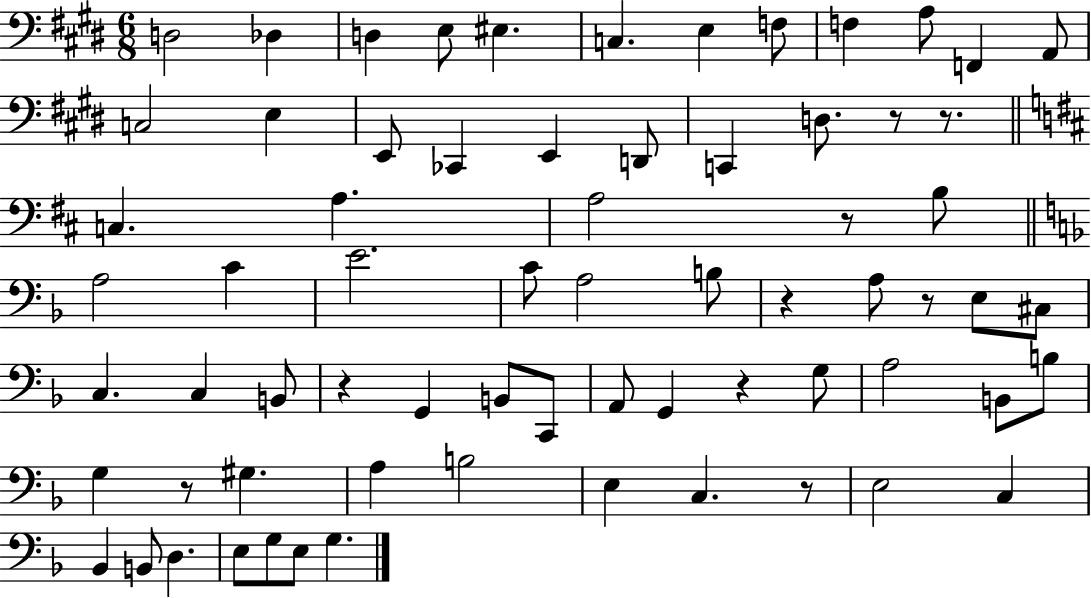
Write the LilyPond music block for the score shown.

{
  \clef bass
  \numericTimeSignature
  \time 6/8
  \key e \major
  d2 des4 | d4 e8 eis4. | c4. e4 f8 | f4 a8 f,4 a,8 | \break c2 e4 | e,8 ces,4 e,4 d,8 | c,4 d8. r8 r8. | \bar "||" \break \key d \major c4. a4. | a2 r8 b8 | \bar "||" \break \key d \minor a2 c'4 | e'2. | c'8 a2 b8 | r4 a8 r8 e8 cis8 | \break c4. c4 b,8 | r4 g,4 b,8 c,8 | a,8 g,4 r4 g8 | a2 b,8 b8 | \break g4 r8 gis4. | a4 b2 | e4 c4. r8 | e2 c4 | \break bes,4 b,8 d4. | e8 g8 e8 g4. | \bar "|."
}